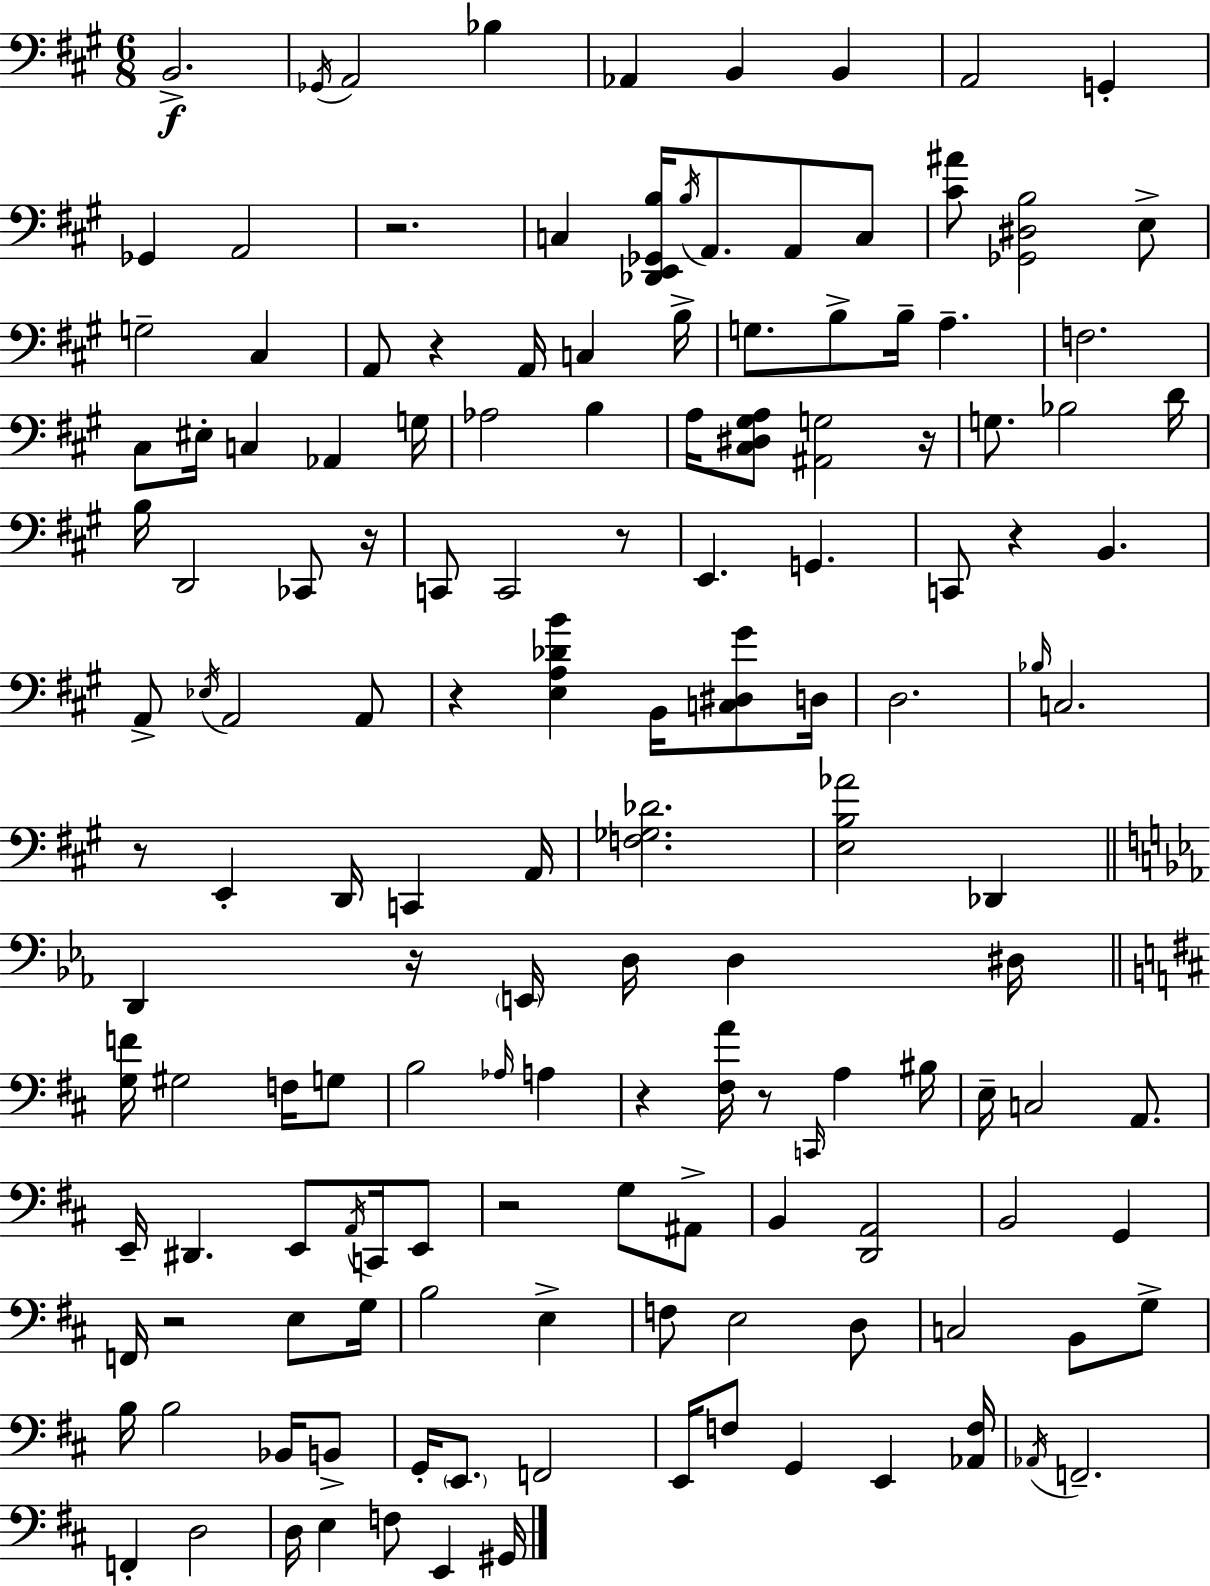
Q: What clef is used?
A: bass